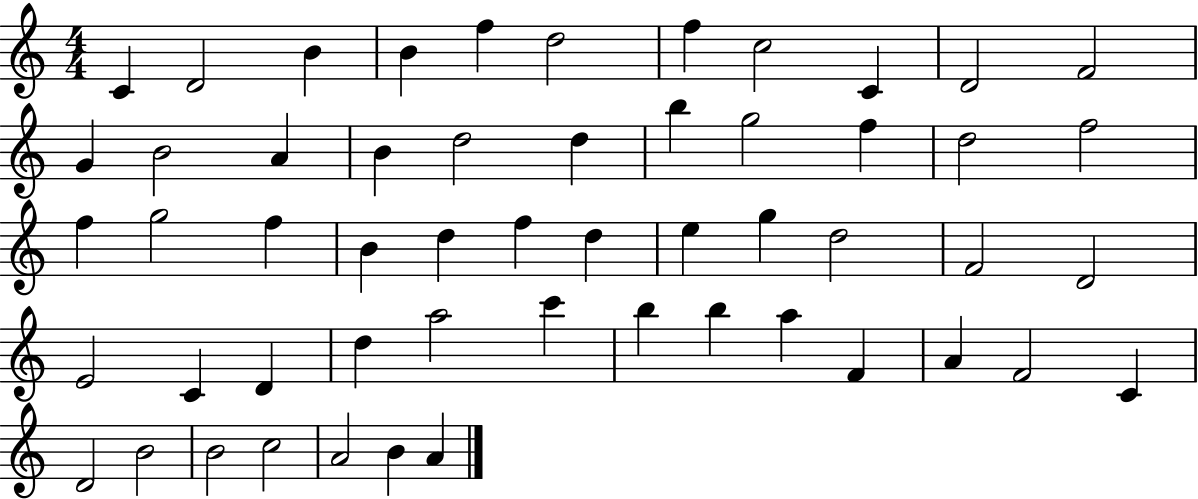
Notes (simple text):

C4/q D4/h B4/q B4/q F5/q D5/h F5/q C5/h C4/q D4/h F4/h G4/q B4/h A4/q B4/q D5/h D5/q B5/q G5/h F5/q D5/h F5/h F5/q G5/h F5/q B4/q D5/q F5/q D5/q E5/q G5/q D5/h F4/h D4/h E4/h C4/q D4/q D5/q A5/h C6/q B5/q B5/q A5/q F4/q A4/q F4/h C4/q D4/h B4/h B4/h C5/h A4/h B4/q A4/q